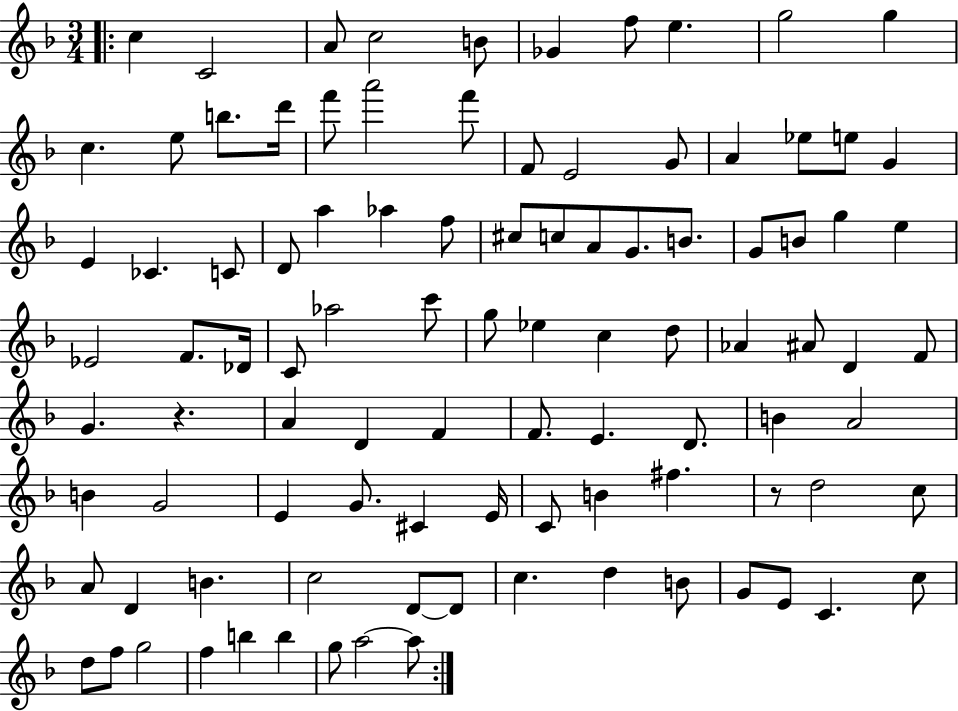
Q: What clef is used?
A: treble